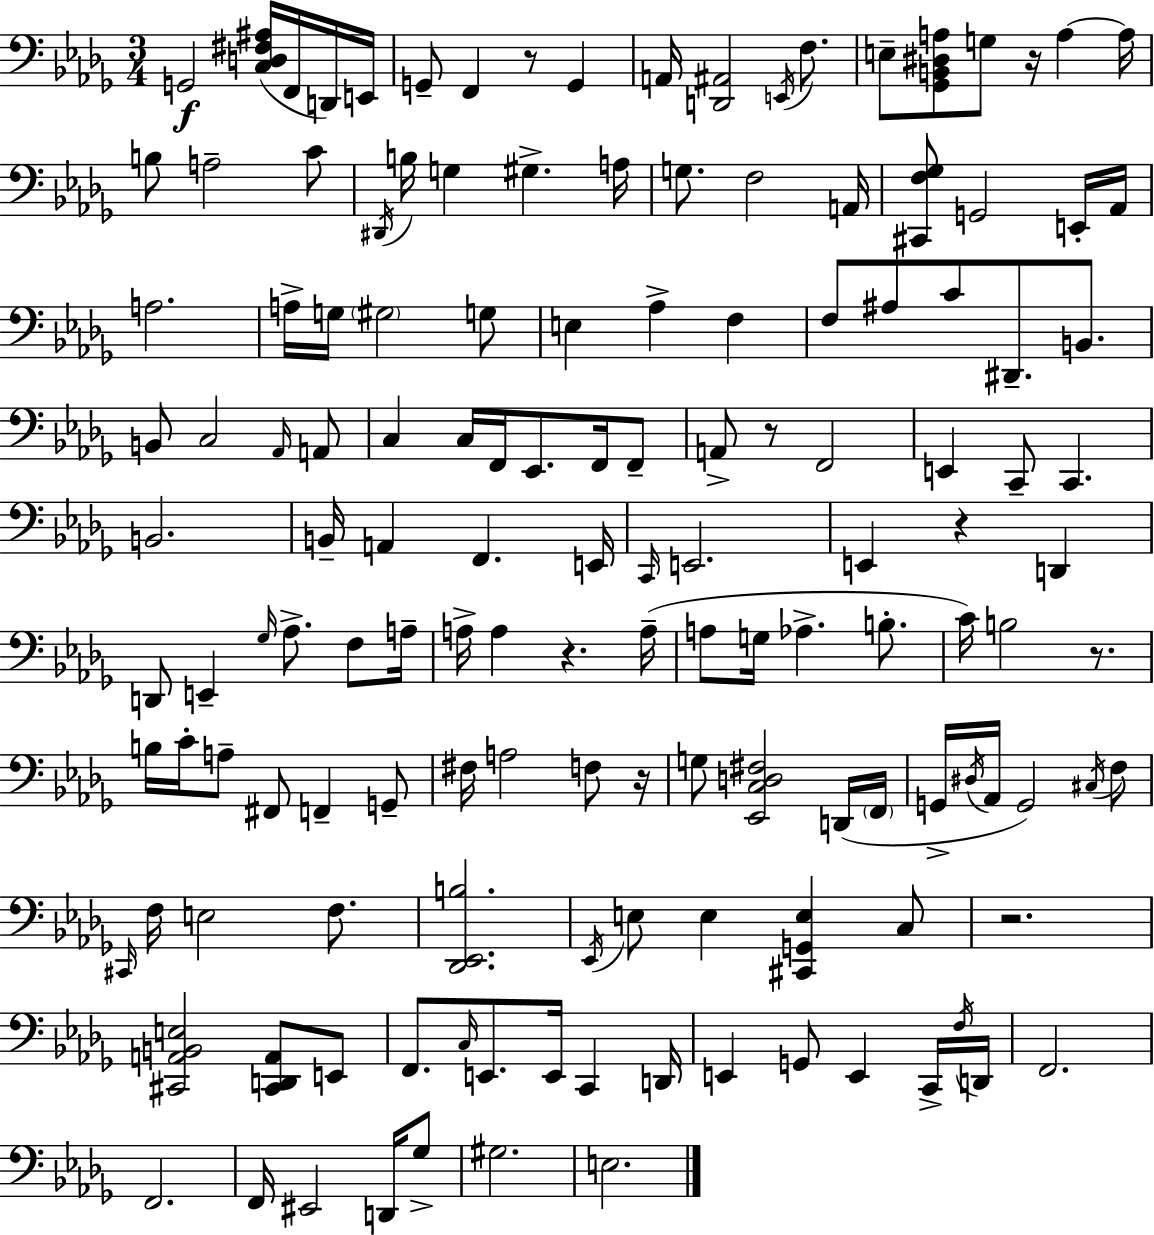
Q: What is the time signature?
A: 3/4